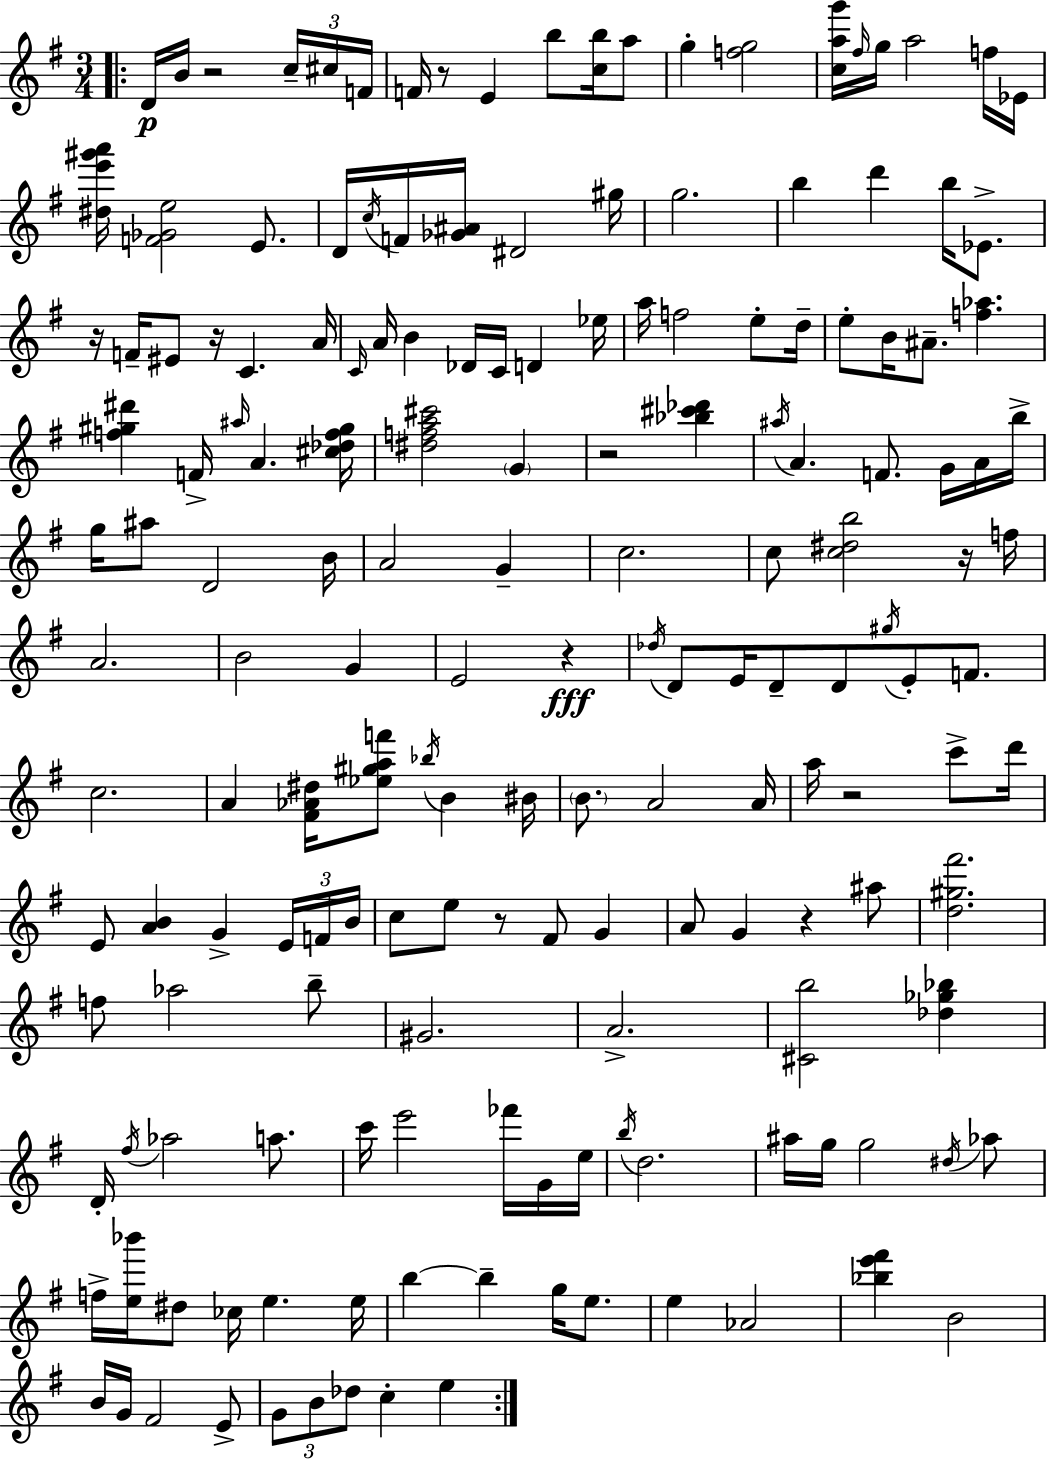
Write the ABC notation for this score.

X:1
T:
M:3/4
L:1/8
K:G
|: !p!D/2 B/2 z4 (3!tenuto!c/2 ^c/2 =F/2 | =F/2 z E2 b [cb]/2 a | .g2 [=fg]4 | [cag']/2 {f/2} g/2 a4 =f/2 _E/2 |
[^de'^g'a']/2 [=F_Ge]4 E3/2 | D/2 {/c/2} =F/2 [_G^A]/2 ^D4 ^g/2 | g6 | b2 d'2 b/2 !accent!_E3/2 |
z/2 !tenuto!=F/2 ^E z/2 C3 A/2 | {C/2} A/2 B2 _D/2 C/2 =D2 _e/2 | a/2 =f4 .e !tenuto!d/2 | .e B/2 !tenuto!^A3/2 [=f_a]3 |
[=f^g^d']2 !accent!=F/2 {^a/2} =A3 [^c_d=f^g]/2 | [^d=fa^c']4 G2 | z4 [_b^c'_d']2 | {/^a/2} =A3 =F3/2 G/2 =A/2 !accent!b/2 |
g/2 ^a D4 B/2 | A4 !tenuto!G2 | c6 | c [c^db]4 z/2 =f/2 |
A6 | B4 G2 | E4 !fff!z2 | {/_d/2} =D E/2 !tenuto!=D =D {/^g/2} .E =F3/2 |
c6 | A2 [F_A^d]/2 [_e^g=a=f'] {/_b/2} =B2 ^B/2 | B3/2 A4 A/2 | a/2 z4 !accent!c' d'/2 |
E [AB]2 !accent!G2 (3E/2 =F/2 B/2 | c e z F G2 | A G2 z2 ^a | [d^gf']6 |
=f _a4 !tenuto!b | ^G6 | !accent!A6 | [^Cb]4 [_d_g_b]2 |
.D/2 {/f/2} _a4 =a3/2 | c'/2 e'4 _f'/2 G/2 e/2 | {/b/2} d6 | ^a/2 g/2 g4 {/^d/2} _a |
!accent!=f/2 [e_b']/2 ^d _c/2 e3 e/2 | b2- !tenuto!b2 g/2 e3/2 | e2 _A4 | [_be'f']2 =B4 |
B/2 G/2 F4 !accent!E | (3G B _d .c2 e2 :|